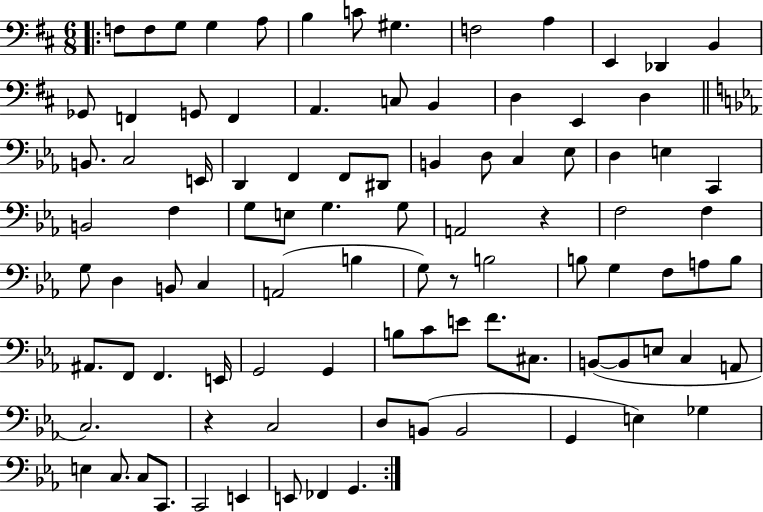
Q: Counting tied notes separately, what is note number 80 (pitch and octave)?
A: B2